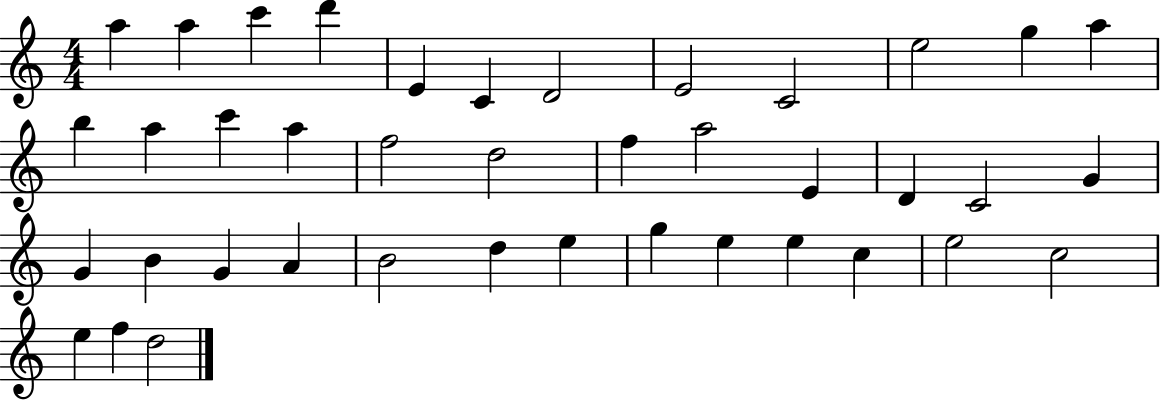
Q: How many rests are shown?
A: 0